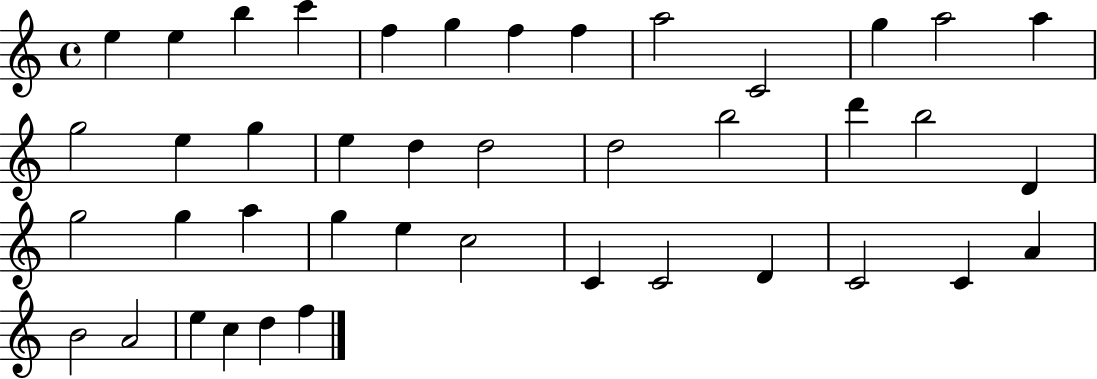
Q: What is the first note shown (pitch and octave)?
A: E5